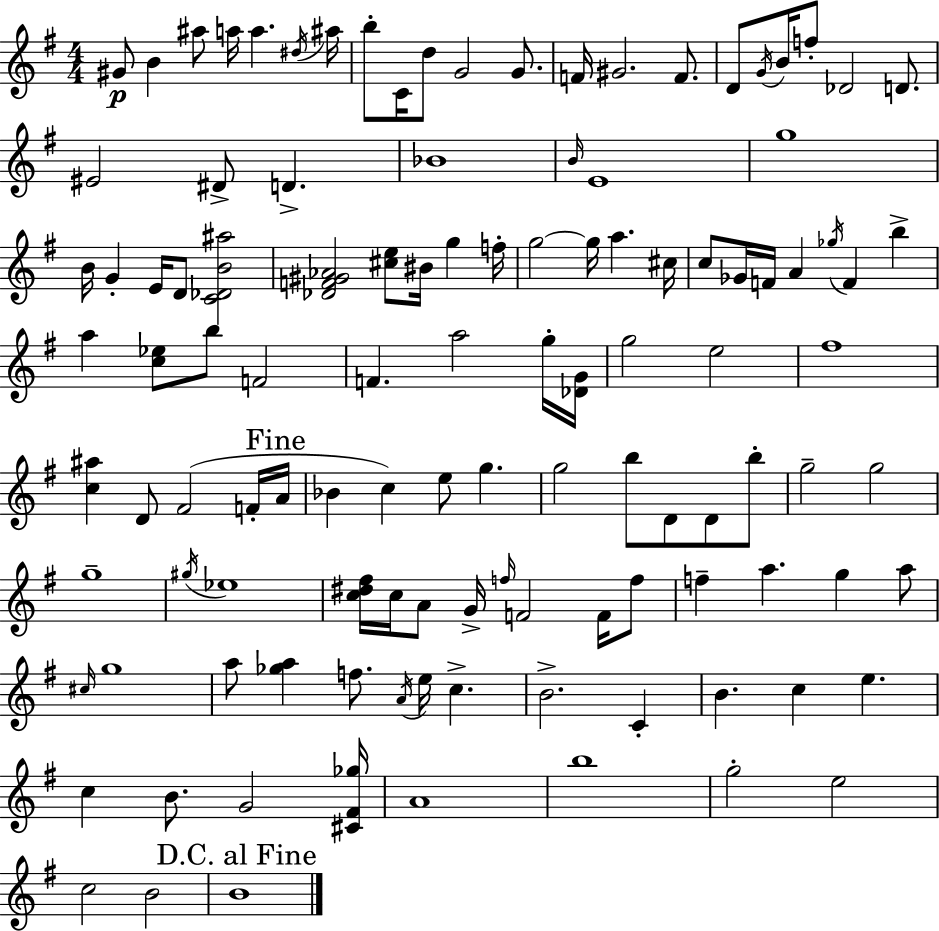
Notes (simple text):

G#4/e B4/q A#5/e A5/s A5/q. {D#5/s} A#5/s B5/e C4/s D5/e G4/h G4/e. F4/s G#4/h. F4/e. D4/e {G4/s} B4/s F5/e Db4/h D4/e. E#4/h D#4/e D4/q. Bb4/w {B4/s} E4/w G5/w B4/s G4/q E4/s D4/e [C4,Db4,B4,A#5]/h [Db4,F4,G#4,Ab4]/h [C#5,E5]/e B#4/s G5/q F5/s G5/h G5/s A5/q. C#5/s C5/e Gb4/s F4/s A4/q {Gb5/s} F4/q B5/q A5/q [C5,Eb5]/e B5/e F4/h F4/q. A5/h G5/s [Db4,G4]/s G5/h E5/h F#5/w [C5,A#5]/q D4/e F#4/h F4/s A4/s Bb4/q C5/q E5/e G5/q. G5/h B5/e D4/e D4/e B5/e G5/h G5/h G5/w {G#5/s} Eb5/w [C5,D#5,F#5]/s C5/s A4/e G4/s {F5/s} F4/h F4/s F5/e F5/q A5/q. G5/q A5/e {C#5/s} G5/w A5/e [Gb5,A5]/q F5/e. {A4/s} E5/s C5/q. B4/h. C4/q B4/q. C5/q E5/q. C5/q B4/e. G4/h [C#4,F#4,Gb5]/s A4/w B5/w G5/h E5/h C5/h B4/h B4/w